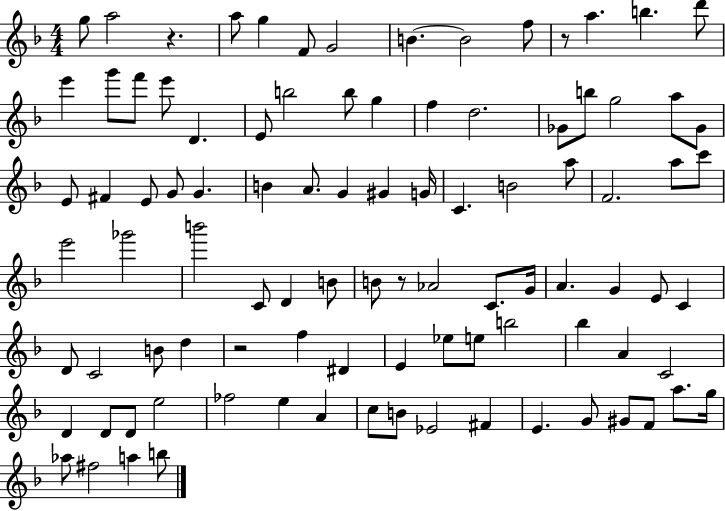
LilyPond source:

{
  \clef treble
  \numericTimeSignature
  \time 4/4
  \key f \major
  g''8 a''2 r4. | a''8 g''4 f'8 g'2 | b'4.~ b'2 f''8 | r8 a''4. b''4. d'''8 | \break e'''4 g'''8 f'''8 e'''8 d'4. | e'8 b''2 b''8 g''4 | f''4 d''2. | ges'8 b''8 g''2 a''8 ges'8 | \break e'8 fis'4 e'8 g'8 g'4. | b'4 a'8. g'4 gis'4 g'16 | c'4. b'2 a''8 | f'2. a''8 c'''8 | \break e'''2 ges'''2 | b'''2 c'8 d'4 b'8 | b'8 r8 aes'2 c'8. g'16 | a'4. g'4 e'8 c'4 | \break d'8 c'2 b'8 d''4 | r2 f''4 dis'4 | e'4 ees''8 e''8 b''2 | bes''4 a'4 c'2 | \break d'4 d'8 d'8 e''2 | fes''2 e''4 a'4 | c''8 b'8 ees'2 fis'4 | e'4. g'8 gis'8 f'8 a''8. g''16 | \break aes''8 fis''2 a''4 b''8 | \bar "|."
}